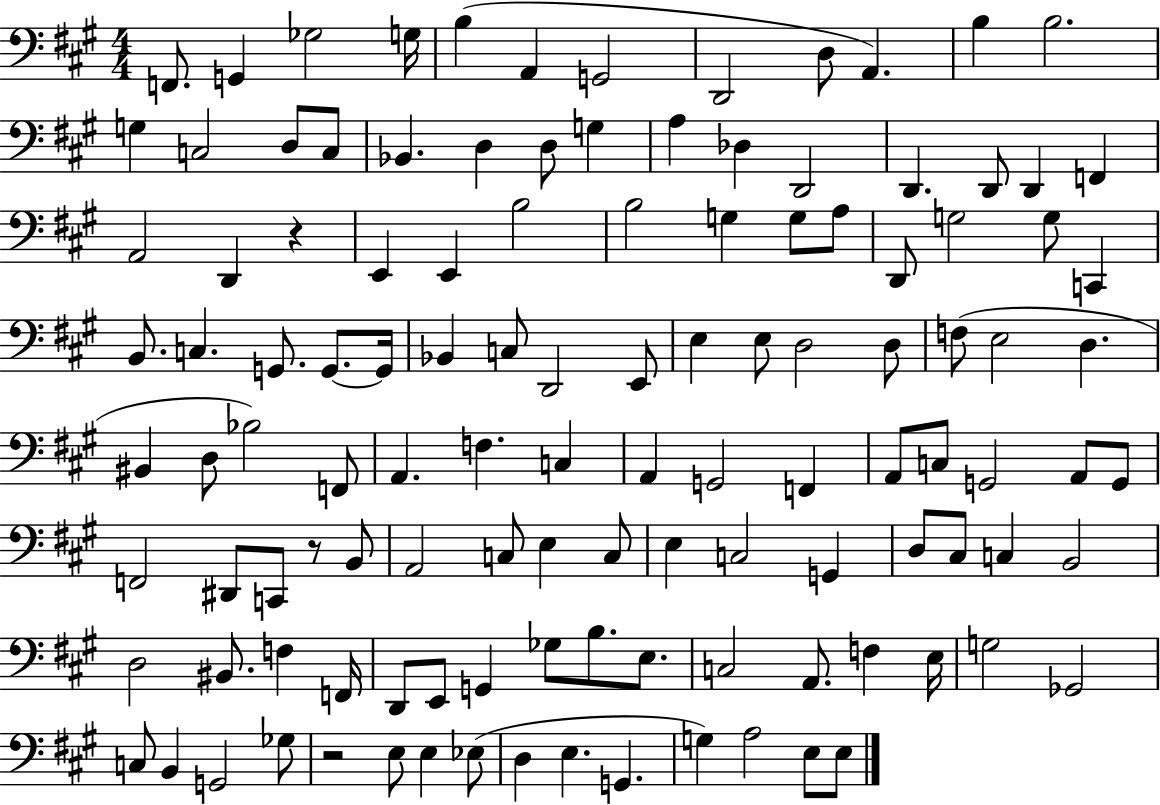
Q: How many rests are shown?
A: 3